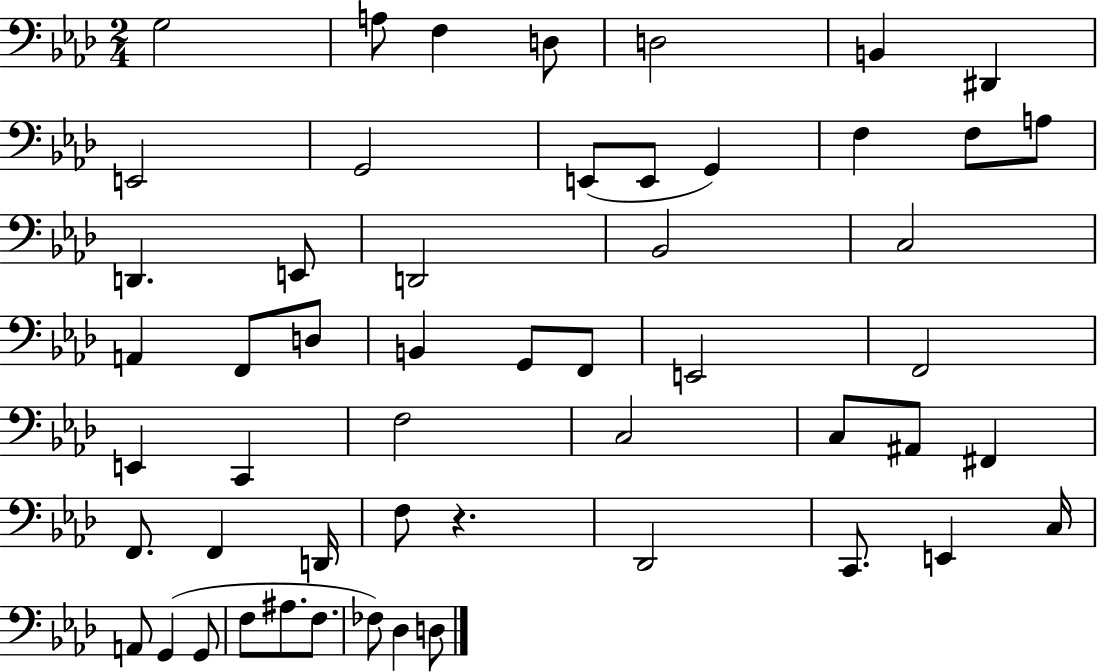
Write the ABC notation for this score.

X:1
T:
M:2/4
L:1/8
K:Ab clef=bass
G,4 | =A, F,2 =D, | =D,4 | =B,,2 ^D,,2 |
=E,,4 | G,,4 | (=E,, =E,, G,,2) | F,2 F, =A, |
=D,,3 =E,, | =D,,4 | B,,4 | C,4 |
=A,,2 F,, =D, | =B,,2 G,, F,, | =E,,4 | F,,4 |
=E,,2 C,,2 | F,4 | C,4 | C, ^A,, ^F,,2 |
F,,3/2 F,,2 =D,,/2 | F, z3 | D,,4 | C,,3/2 =E,,2 C,/2 |
=A,, (G,,2 G,, | F, ^A,3/2 F,3/2 | _F,) D,2 =D, |]